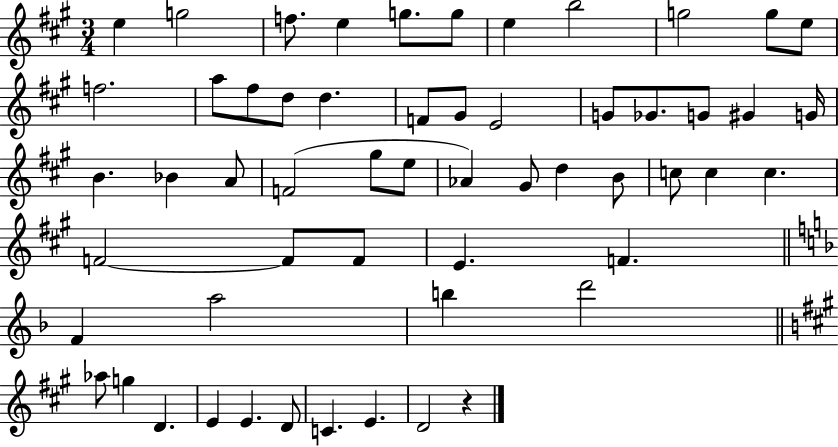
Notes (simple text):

E5/q G5/h F5/e. E5/q G5/e. G5/e E5/q B5/h G5/h G5/e E5/e F5/h. A5/e F#5/e D5/e D5/q. F4/e G#4/e E4/h G4/e Gb4/e. G4/e G#4/q G4/s B4/q. Bb4/q A4/e F4/h G#5/e E5/e Ab4/q G#4/e D5/q B4/e C5/e C5/q C5/q. F4/h F4/e F4/e E4/q. F4/q. F4/q A5/h B5/q D6/h Ab5/e G5/q D4/q. E4/q E4/q. D4/e C4/q. E4/q. D4/h R/q